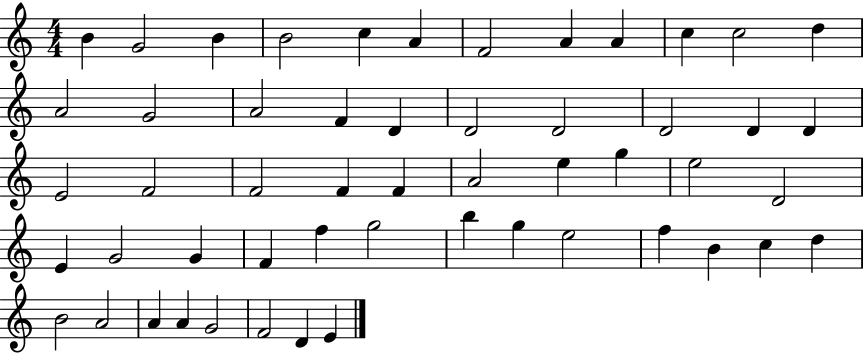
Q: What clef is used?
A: treble